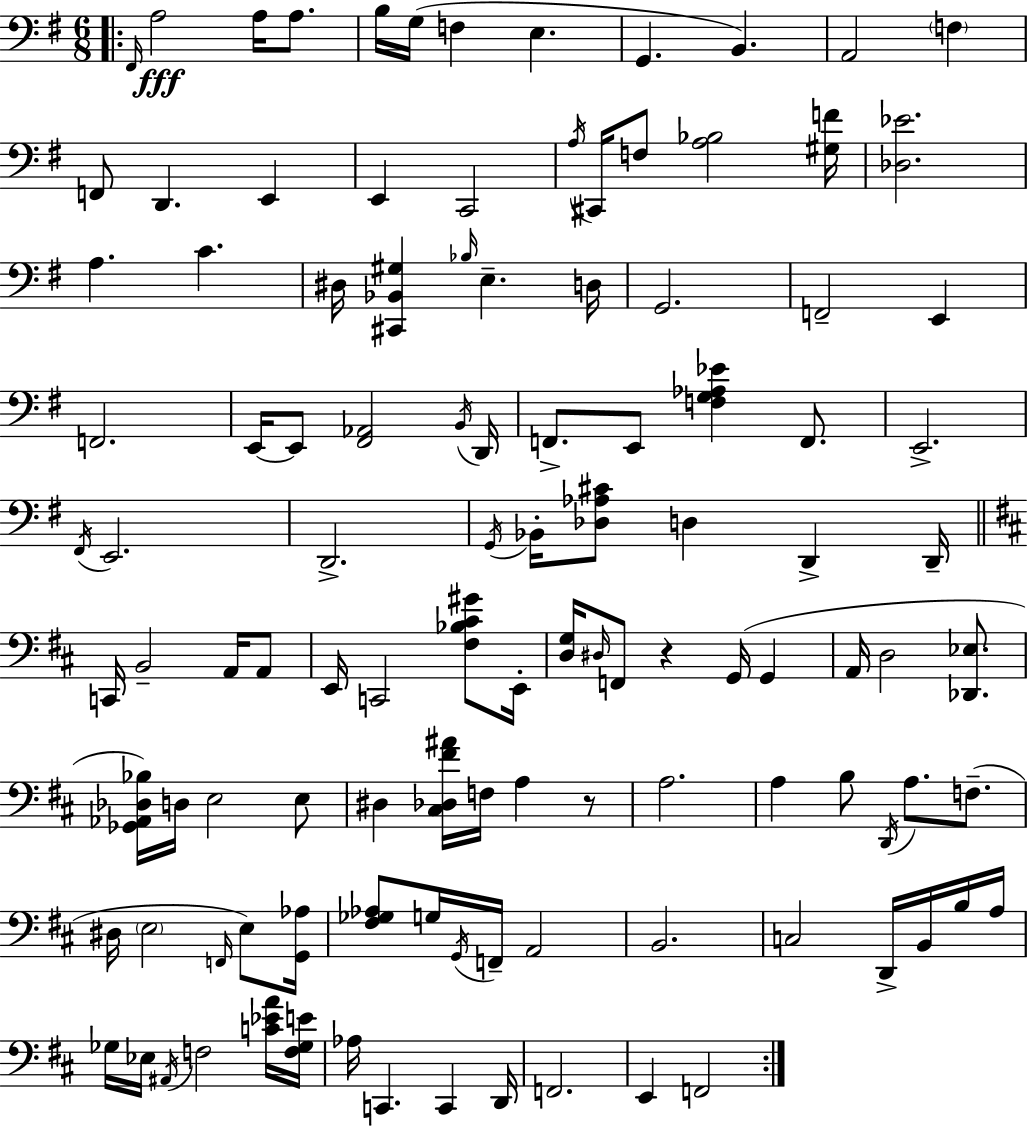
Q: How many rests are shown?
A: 2